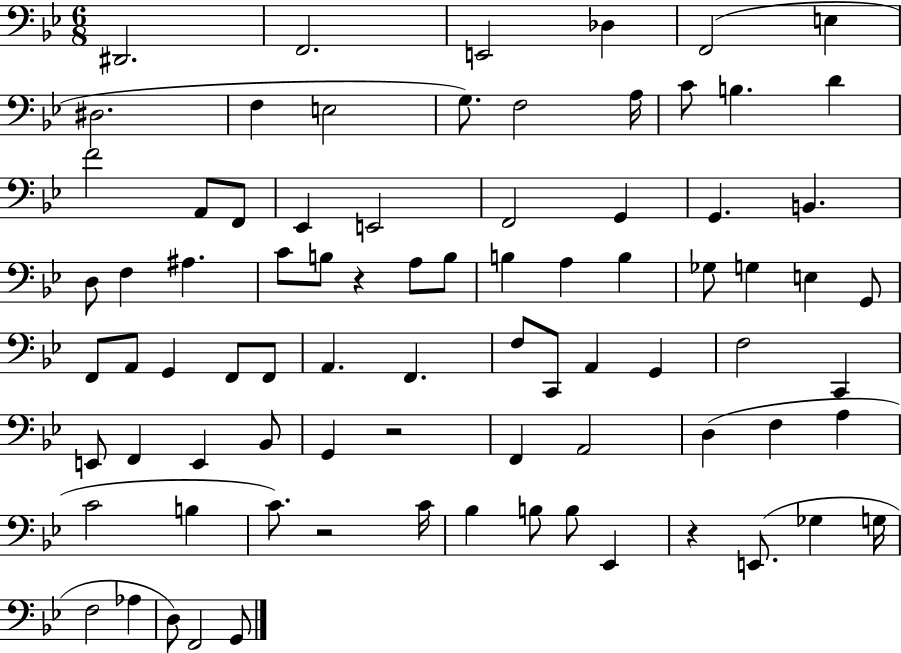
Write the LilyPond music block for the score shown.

{
  \clef bass
  \numericTimeSignature
  \time 6/8
  \key bes \major
  dis,2. | f,2. | e,2 des4 | f,2( e4 | \break dis2. | f4 e2 | g8.) f2 a16 | c'8 b4. d'4 | \break f'2 a,8 f,8 | ees,4 e,2 | f,2 g,4 | g,4. b,4. | \break d8 f4 ais4. | c'8 b8 r4 a8 b8 | b4 a4 b4 | ges8 g4 e4 g,8 | \break f,8 a,8 g,4 f,8 f,8 | a,4. f,4. | f8 c,8 a,4 g,4 | f2 c,4 | \break e,8 f,4 e,4 bes,8 | g,4 r2 | f,4 a,2 | d4( f4 a4 | \break c'2 b4 | c'8.) r2 c'16 | bes4 b8 b8 ees,4 | r4 e,8.( ges4 g16 | \break f2 aes4 | d8) f,2 g,8 | \bar "|."
}